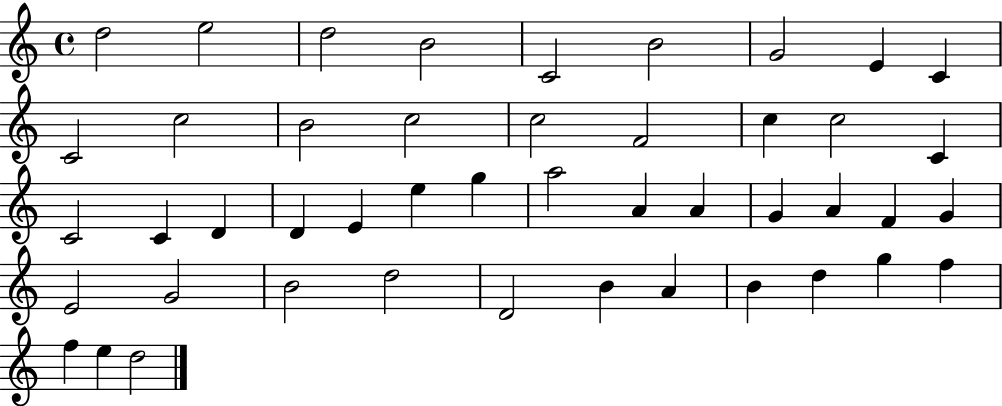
X:1
T:
M:C
L:1/8
K:C
d4 e4 | d4 B4 | C4 B4 | G4 E2 C2 |
C4 c4 | B4 c4 | c4 F4 | c2 c4 C2 |
C4 C2 D2 | D2 E2 e2 g2 | a4 A2 A2 | G2 A2 F2 G2 |
E4 G4 | B4 d4 | D4 B2 A2 | B2 d2 g2 f2 |
f2 e2 d4 |]